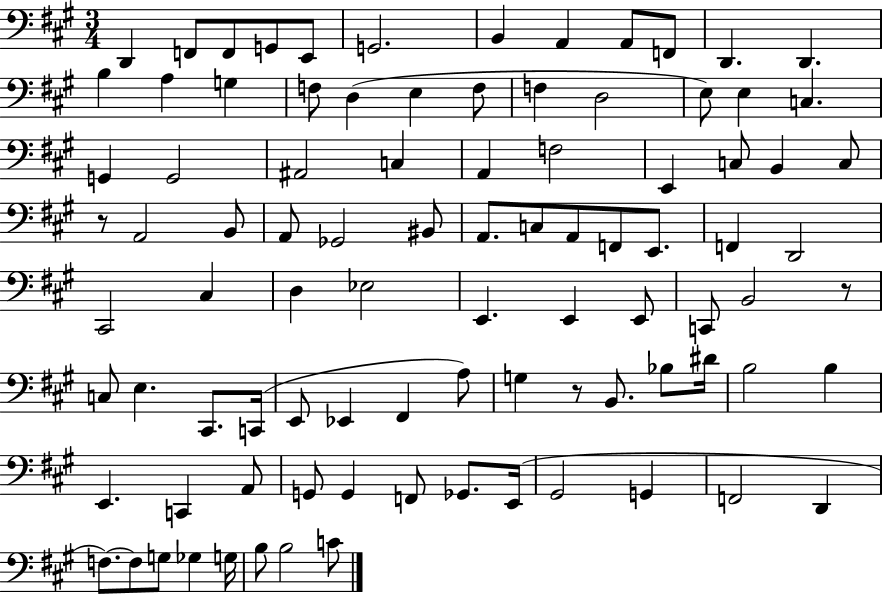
D2/q F2/e F2/e G2/e E2/e G2/h. B2/q A2/q A2/e F2/e D2/q. D2/q. B3/q A3/q G3/q F3/e D3/q E3/q F3/e F3/q D3/h E3/e E3/q C3/q. G2/q G2/h A#2/h C3/q A2/q F3/h E2/q C3/e B2/q C3/e R/e A2/h B2/e A2/e Gb2/h B#2/e A2/e. C3/e A2/e F2/e E2/e. F2/q D2/h C#2/h C#3/q D3/q Eb3/h E2/q. E2/q E2/e C2/e B2/h R/e C3/e E3/q. C#2/e. C2/s E2/e Eb2/q F#2/q A3/e G3/q R/e B2/e. Bb3/e D#4/s B3/h B3/q E2/q. C2/q A2/e G2/e G2/q F2/e Gb2/e. E2/s G#2/h G2/q F2/h D2/q F3/e. F3/e G3/e Gb3/q G3/s B3/e B3/h C4/e